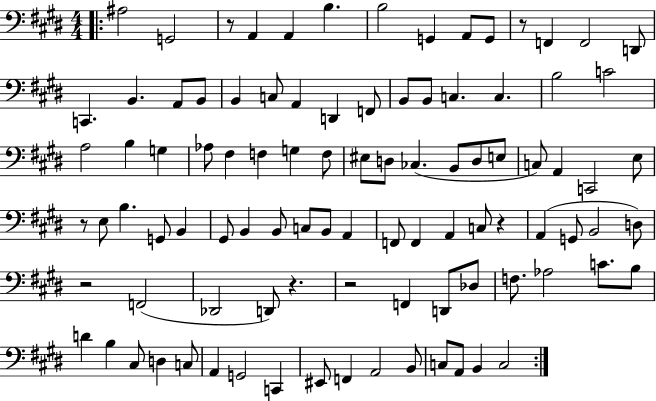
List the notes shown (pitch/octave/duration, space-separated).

A#3/h G2/h R/e A2/q A2/q B3/q. B3/h G2/q A2/e G2/e R/e F2/q F2/h D2/e C2/q. B2/q. A2/e B2/e B2/q C3/e A2/q D2/q F2/e B2/e B2/e C3/q. C3/q. B3/h C4/h A3/h B3/q G3/q Ab3/e F#3/q F3/q G3/q F3/e E#3/e D3/e Cb3/q. B2/e D3/e E3/e C3/e A2/q C2/h E3/e R/e E3/e B3/q. G2/e B2/q G#2/e B2/q B2/e C3/e B2/e A2/q F2/e F2/q A2/q C3/e R/q A2/q G2/e B2/h D3/e R/h F2/h Db2/h D2/e R/q. R/h F2/q D2/e Db3/e F3/e. Ab3/h C4/e. B3/e D4/q B3/q C#3/e D3/q C3/e A2/q G2/h C2/q E#2/e F2/q A2/h B2/e C3/e A2/e B2/q C3/h